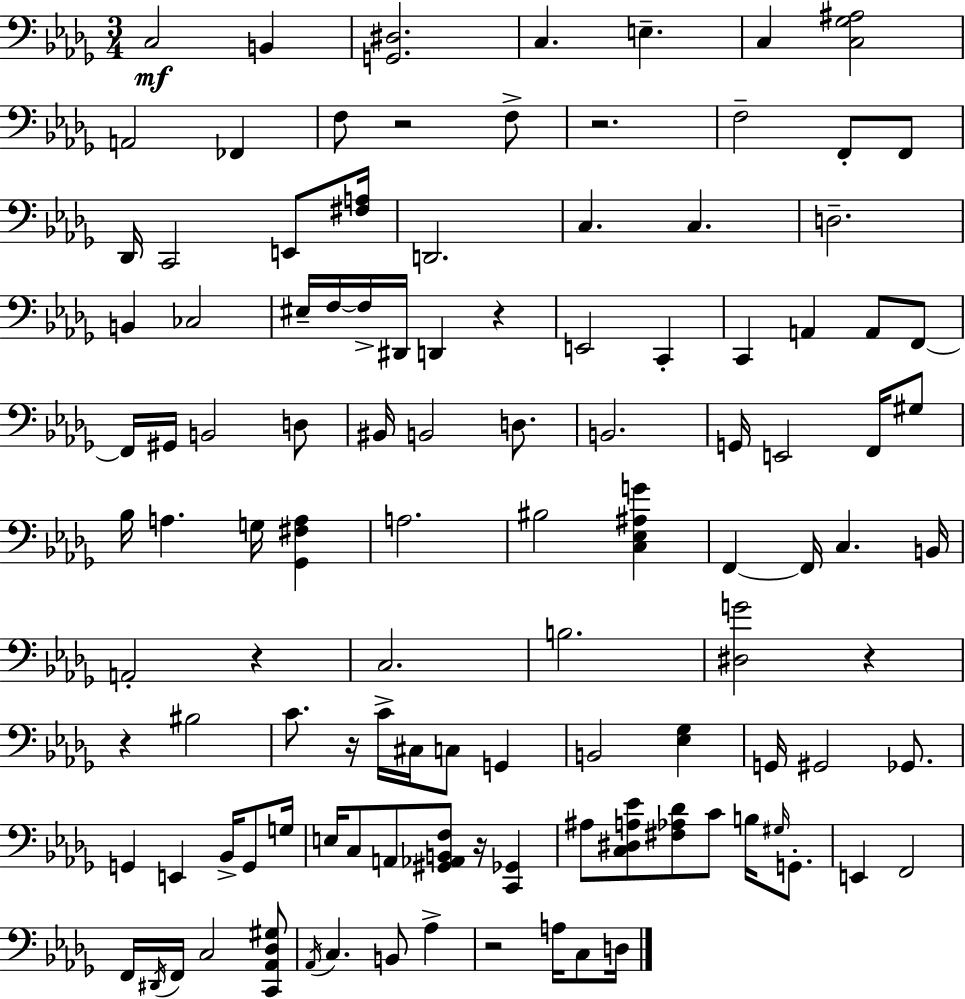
X:1
T:
M:3/4
L:1/8
K:Bbm clef=bass
!mf!C,4 =B,,2 | [=G,,^D,]6 | C,3 !tenuto!=E,3 | C,2 [C,G,^A,]4 |
=A,,4 _F,,2 | F, z4 !accent!F, | z6 | !tenuto!F,4 .F,, F,, |
D,,/2 C,,4 =E,, [^F,=A,]/2 | =D,,6 | C,3 C,3 | !tenuto!=D,6 |
=B,,2 _C,4 | !tenuto!^E,/2 F,/2- !accent!F,/2 ^D,,/2 =D,,2 z2 | =E,,4 .C,,2 | C,,2 =A,,2 =A,, F,,- |
F,,/2 ^G,,/2 =B,,4 =D, | ^B,,/2 =B,,4 =D,3/2 | =B,,6 | =G,,/2 =E,,4 F,,/2 ^G, |
B,/2 =A,3 =G,/2 [_G,,^F,=A,]2 | =A,6 | ^B,4 [C,E,^A,=G]2 | F,,2- F,,/2 C,3 =B,,/2 |
.=A,,4 z2 | C,6 | =B,6 | [^D,=G]4 z2 |
z2 ^B,4 | C3/2 z/2 !accent!C/2 ^C,/2 =C, =G,,2 | =B,,4 [E,G,]2 | =G,,/2 ^G,,4 _G,,3/2 |
=G,,2 =E,,2 !accent!B,,/2 =G,, =G,/2 | =E,/2 C, =A,, [^G,,_A,,=B,,F,] z/2 [C,,_G,,]2 | ^A, [C,^D,=A,E] [^F,_A,_D] C =B,/2 {^G,/2} .=G,,3/2 | =E,,2 F,,4 |
F,,/2 {/^D,,/2} F,,/2 C,4 [C,,A,,_D,^G,] | {/A,,/2} C,3 =B,, !accent!A,2 | z4 =A,/2 C, =D,/2 |]